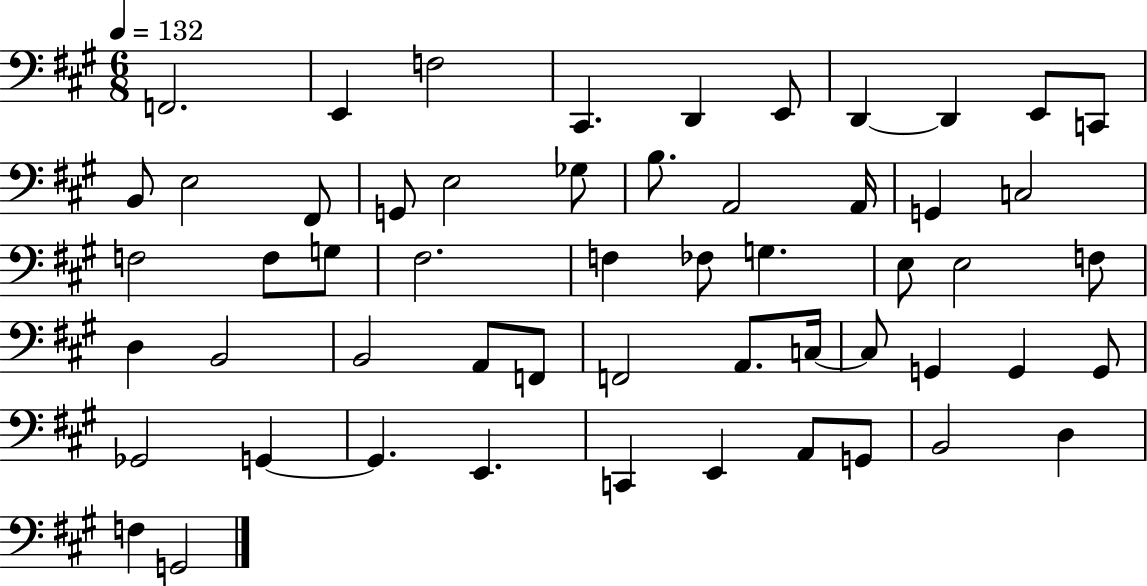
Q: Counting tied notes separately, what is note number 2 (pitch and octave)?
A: E2